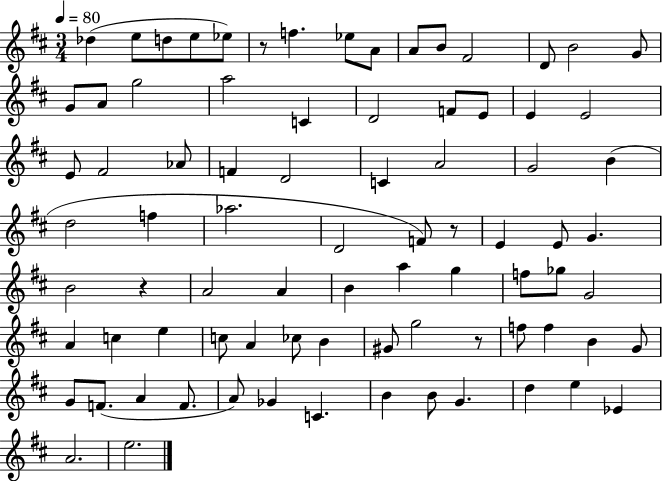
{
  \clef treble
  \numericTimeSignature
  \time 3/4
  \key d \major
  \tempo 4 = 80
  des''4( e''8 d''8 e''8 ees''8) | r8 f''4. ees''8 a'8 | a'8 b'8 fis'2 | d'8 b'2 g'8 | \break g'8 a'8 g''2 | a''2 c'4 | d'2 f'8 e'8 | e'4 e'2 | \break e'8 fis'2 aes'8 | f'4 d'2 | c'4 a'2 | g'2 b'4( | \break d''2 f''4 | aes''2. | d'2 f'8) r8 | e'4 e'8 g'4. | \break b'2 r4 | a'2 a'4 | b'4 a''4 g''4 | f''8 ges''8 g'2 | \break a'4 c''4 e''4 | c''8 a'4 ces''8 b'4 | gis'8 g''2 r8 | f''8 f''4 b'4 g'8 | \break g'8 f'8.( a'4 f'8. | a'8) ges'4 c'4. | b'4 b'8 g'4. | d''4 e''4 ees'4 | \break a'2. | e''2. | \bar "|."
}